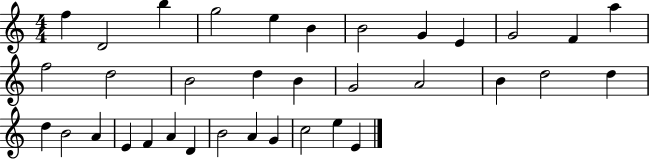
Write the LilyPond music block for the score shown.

{
  \clef treble
  \numericTimeSignature
  \time 4/4
  \key c \major
  f''4 d'2 b''4 | g''2 e''4 b'4 | b'2 g'4 e'4 | g'2 f'4 a''4 | \break f''2 d''2 | b'2 d''4 b'4 | g'2 a'2 | b'4 d''2 d''4 | \break d''4 b'2 a'4 | e'4 f'4 a'4 d'4 | b'2 a'4 g'4 | c''2 e''4 e'4 | \break \bar "|."
}